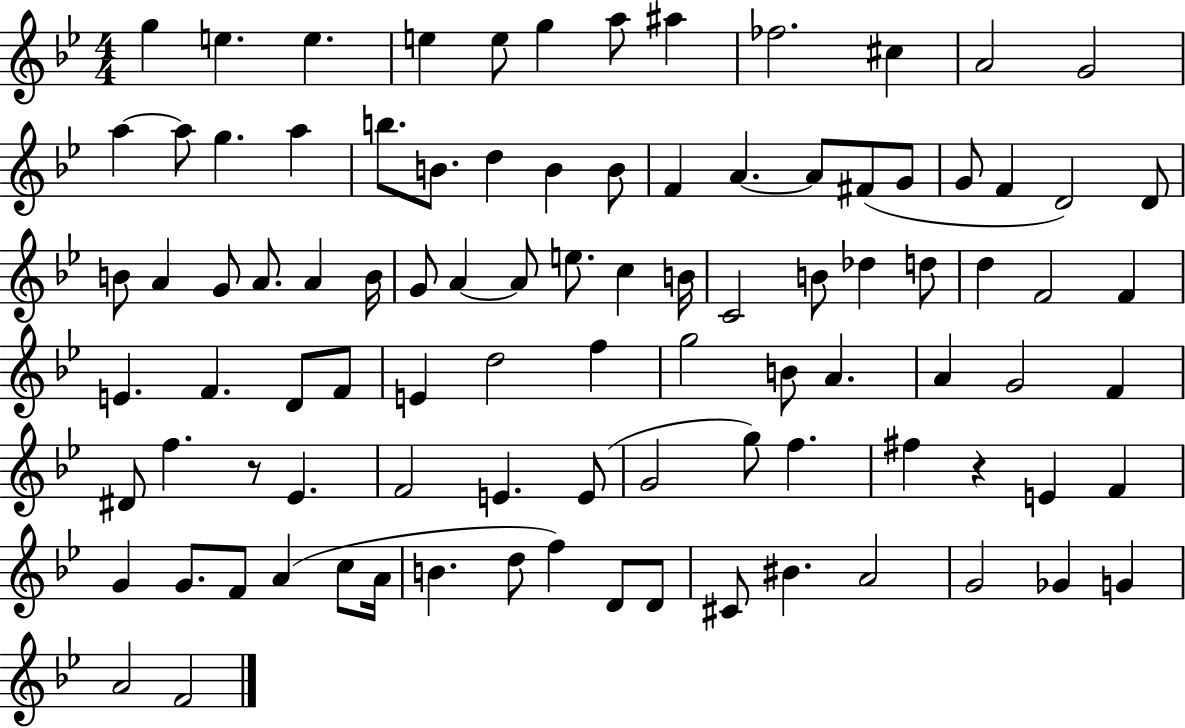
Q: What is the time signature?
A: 4/4